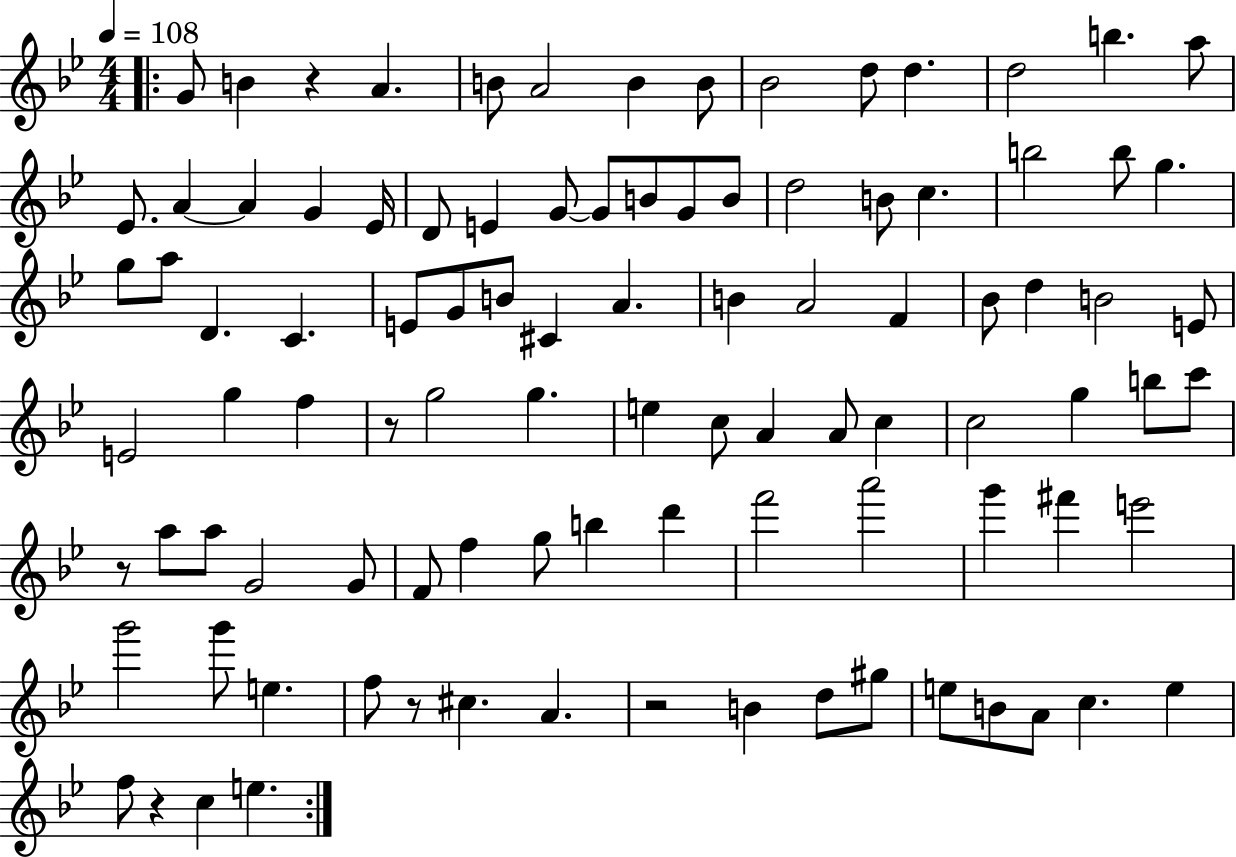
X:1
T:
M:4/4
L:1/8
Q:1/4=108
K:Bb
|: G =B2 z2 A3 | =B A4 =B2 =B | B4 d d3 | d4 =b3 a |
E3/2 A2- A2 G2 E/2 | D =E2 G- G =B G =B | d4 =B c3 | =b4 =b g3 |
g a D3 C3 | =E G =B ^C2 A3 | =B2 A4 F2 | B d2 =B4 =E |
=E4 g2 f2 | z g4 g3 | =e2 c A2 A c2 | c4 g2 =b c' |
z a a G4 G | F f2 g =b2 d'2 | f'4 a'4 | g'2 ^f'2 =e'4 |
g'4 g' =e3 | f z ^c3 A3 | z4 =B2 d ^g | =e =B A c3 =e2 |
f z2 c2 =e3 :|